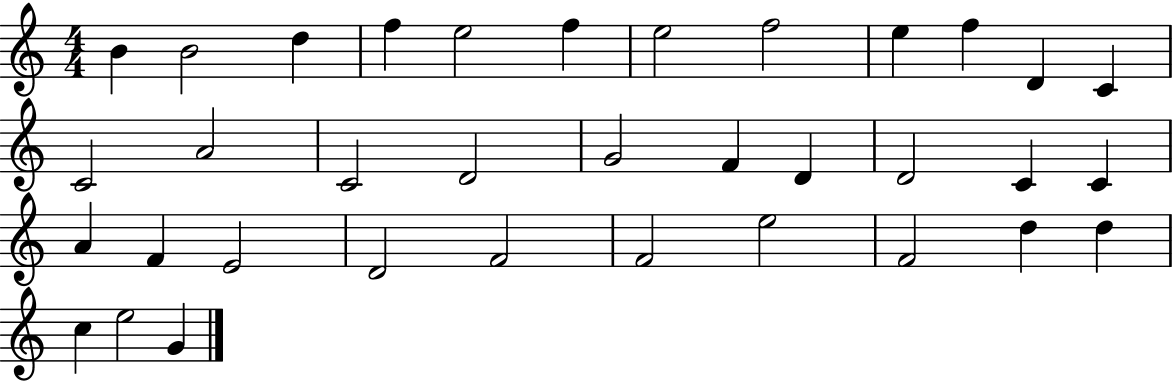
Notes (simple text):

B4/q B4/h D5/q F5/q E5/h F5/q E5/h F5/h E5/q F5/q D4/q C4/q C4/h A4/h C4/h D4/h G4/h F4/q D4/q D4/h C4/q C4/q A4/q F4/q E4/h D4/h F4/h F4/h E5/h F4/h D5/q D5/q C5/q E5/h G4/q